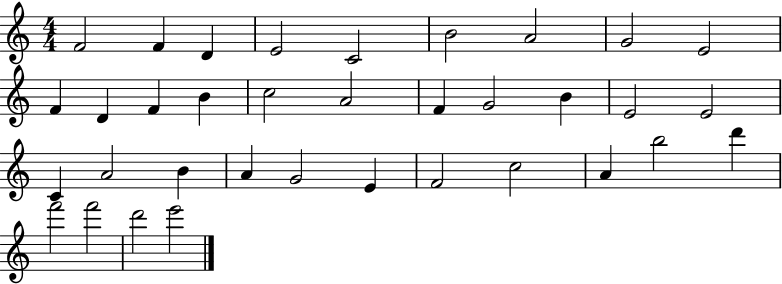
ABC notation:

X:1
T:
M:4/4
L:1/8
K:C
F4 F2 D2 | E4 C4 | B4 A4 | G4 E4 |
F2 D2 F2 B2 | c4 A4 | F2 G4 B2 | E4 E4 |
C2 A4 B2 | A2 G4 E2 | F4 c4 | A2 b4 d'2 |
f'4 f'4 | d'4 e'4 |]